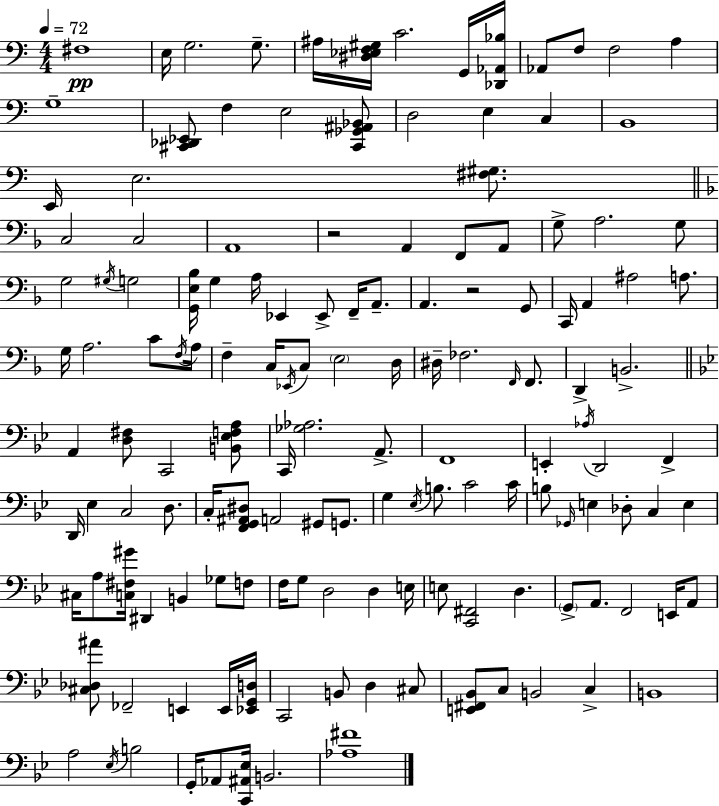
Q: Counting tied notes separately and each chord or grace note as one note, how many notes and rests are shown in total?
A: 143